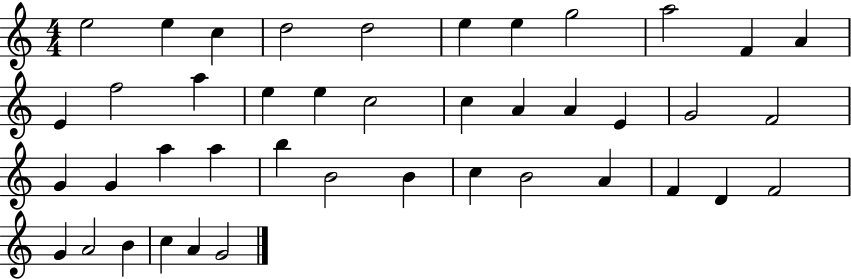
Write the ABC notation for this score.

X:1
T:
M:4/4
L:1/8
K:C
e4 e2 c2 | d4 d4 | e2 e2 g4 | a4 F2 A2 |
E2 f4 a2 | e2 e2 c4 | c2 A2 A2 E2 | G4 F4 |
G2 G2 a2 a2 | b2 B4 B2 | c2 B4 A2 | F2 D2 F4 |
G2 A4 B2 | c2 A2 G4 |]